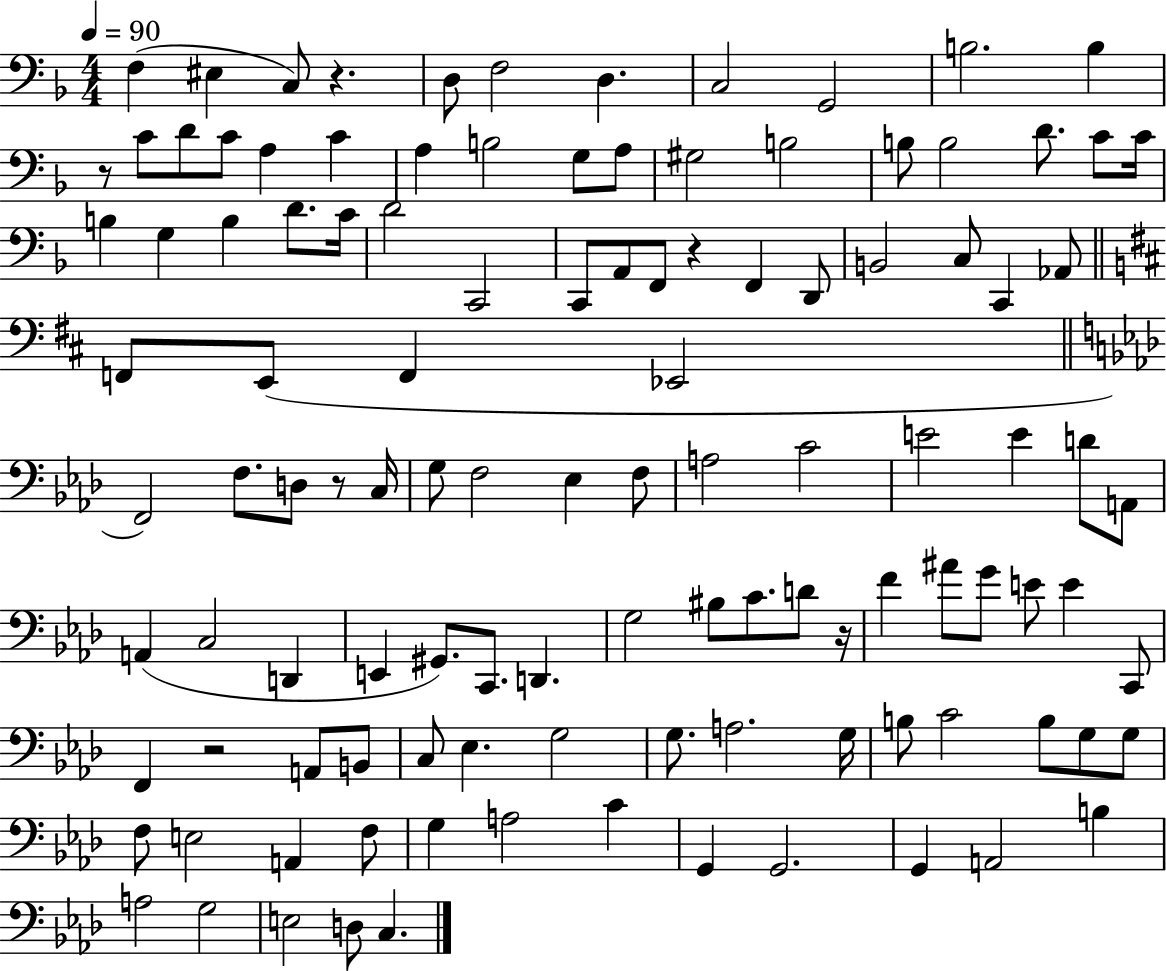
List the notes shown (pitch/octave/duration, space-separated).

F3/q E#3/q C3/e R/q. D3/e F3/h D3/q. C3/h G2/h B3/h. B3/q R/e C4/e D4/e C4/e A3/q C4/q A3/q B3/h G3/e A3/e G#3/h B3/h B3/e B3/h D4/e. C4/e C4/s B3/q G3/q B3/q D4/e. C4/s D4/h C2/h C2/e A2/e F2/e R/q F2/q D2/e B2/h C3/e C2/q Ab2/e F2/e E2/e F2/q Eb2/h F2/h F3/e. D3/e R/e C3/s G3/e F3/h Eb3/q F3/e A3/h C4/h E4/h E4/q D4/e A2/e A2/q C3/h D2/q E2/q G#2/e. C2/e. D2/q. G3/h B#3/e C4/e. D4/e R/s F4/q A#4/e G4/e E4/e E4/q C2/e F2/q R/h A2/e B2/e C3/e Eb3/q. G3/h G3/e. A3/h. G3/s B3/e C4/h B3/e G3/e G3/e F3/e E3/h A2/q F3/e G3/q A3/h C4/q G2/q G2/h. G2/q A2/h B3/q A3/h G3/h E3/h D3/e C3/q.